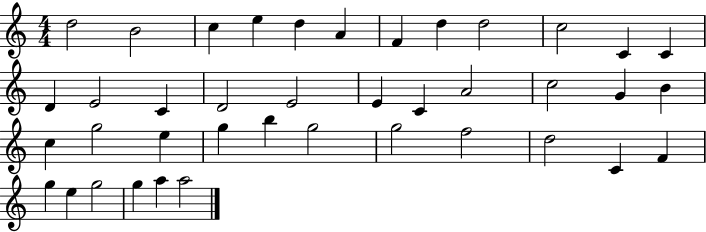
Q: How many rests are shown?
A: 0